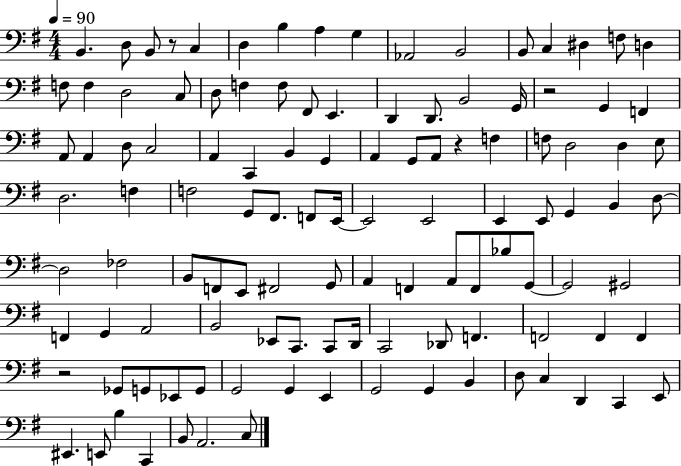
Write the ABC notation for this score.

X:1
T:
M:4/4
L:1/8
Q:1/4=90
K:G clef=bass
B,,3 D, B,, z C,2 | D,2 B,2 A,2 G,2 | _A,,4 B,,4 | B,, C,2 ^D,2 =F, =D,2 |
=F, =F,2 D,4 C, | D, =F,2 =F, ^F,, E,,3 | D,,2 D,,3/2 B,,4 G,,/2 | z4 G,,2 =F,,2 |
A,, A,,2 D, C,4 | A,,2 C,,2 B,,2 G,,2 | A,,2 G,, A,, z2 =F,2 | =F, D,4 D,2 E, |
D,6 =F,2 | =F,4 G,, ^F,,3/2 =F,, E,,/2- | E,,4 E,,4 | E,,2 E,, G,,2 B,,2 D,- |
D,4 _F,4 | B,, =F,, E,, ^F,,4 G,, | A,,2 =F,,2 A,, =F,, _B, G,,- | G,,4 ^G,,4 |
=F,,2 G,,2 A,,4 | B,,4 _E,, C,,3/2 C,, D,,/2 | C,,4 _D,, =F,,3 | =F,,4 =F,,2 =F,,2 |
z4 _G,, =G,, _E,, =G,, | G,,4 G,,2 E,,2 | G,,4 G,,2 B,,2 | D, C,2 D,,2 C,,2 E,, |
^E,,3 =E,, B,2 C,,2 | B,, A,,6 C, |]